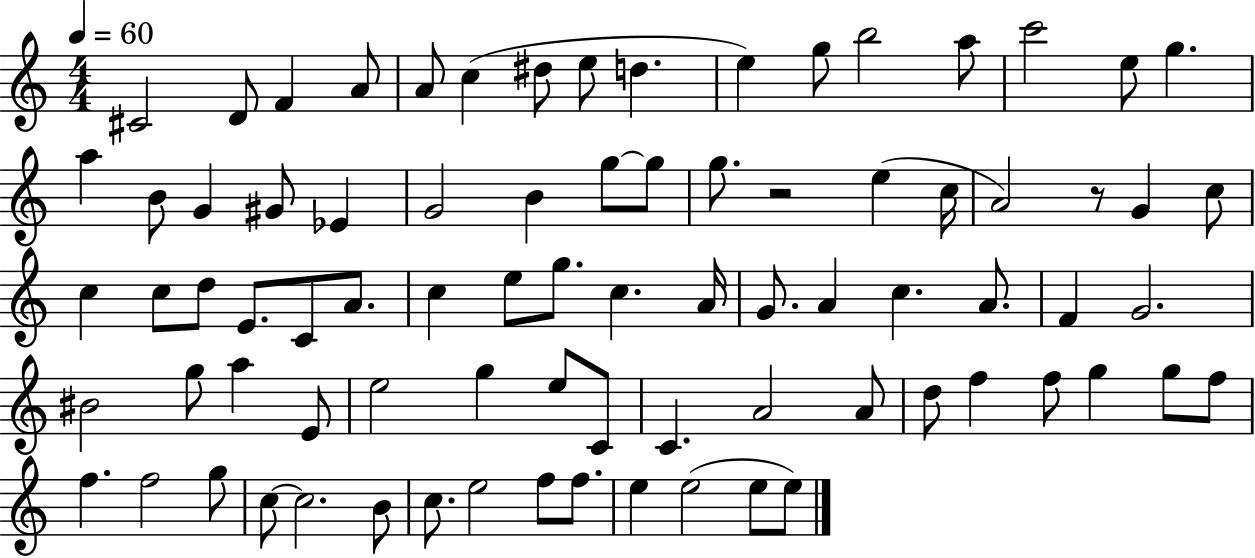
X:1
T:
M:4/4
L:1/8
Q:1/4=60
K:C
^C4 D F2 A | A (c2 ^d e =d3 | e2) g b4 a | c'4 e g3 |
a2 B G2 ^G _E2 | G4 B2 g- g | g3/2 z4 (e2 c/2 | A4) z G2 c |
c2 c d E3/2 C A3/2 | c2 e g3/2 c3 A/2 | G3/2 A2 c3 A3/2 | F2 G6 |
^B4 g a2 E | e4 g2 e C | C3 A4 A | d f2 f g2 g f |
f3 f4 g | c- c6 B | c3/2 e4 f f3/2 | e2 (e4 e e) |]